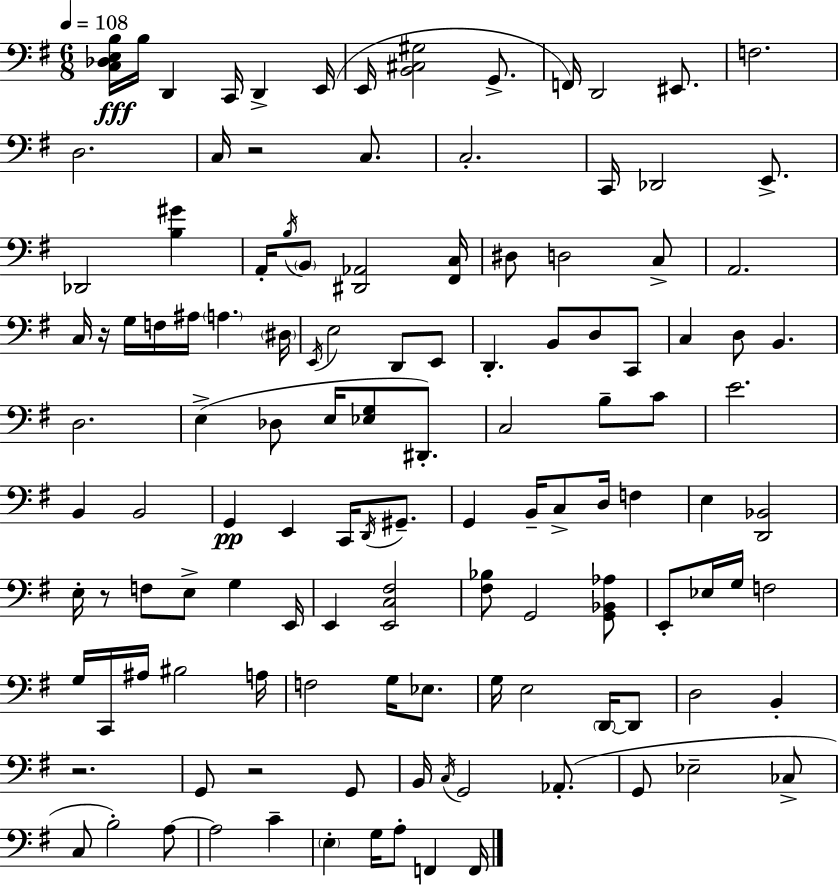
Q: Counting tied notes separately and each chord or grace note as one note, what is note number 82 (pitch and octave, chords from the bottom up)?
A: [G2,Bb2,Ab3]